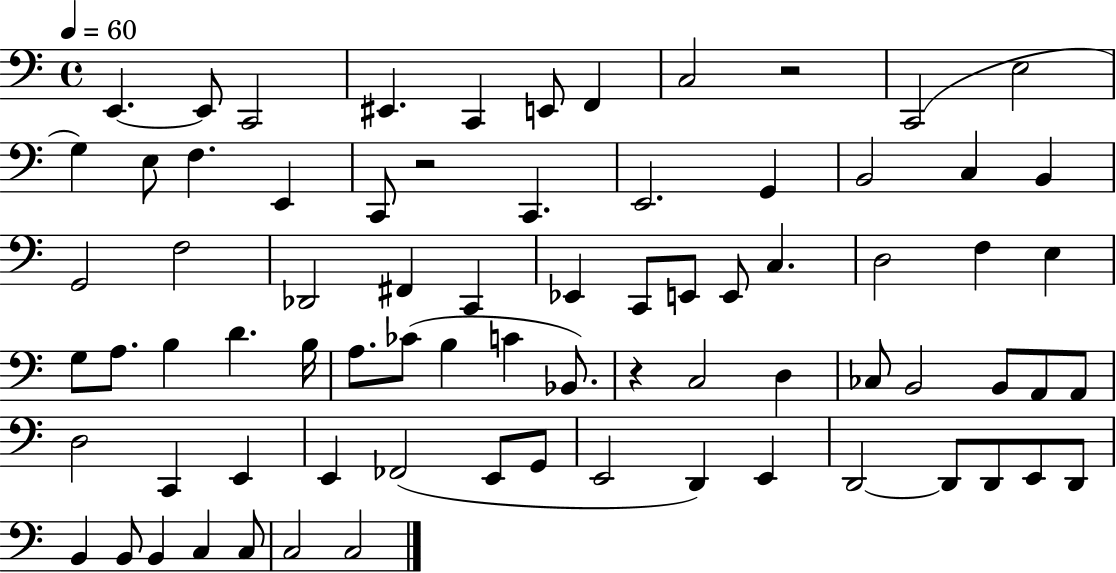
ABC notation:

X:1
T:
M:C
L:1/8
Q:1/4=60
K:C clef=bass
E,,3- E,, C,,4 | ^E,,3 C,,2 =E,, F,,2 | C,4 z4 | (C,,4 E,4 |
G,2) E, F,3 E,,2 | C,, z4 C,,3 | E,,6 G,,2 | B,,4 C,2 B,,2 |
G,,4 F,4 | _D,,4 ^F,,2 C,,2 | _E,,2 C,, =E,, =E,, C,3 | D,4 F,2 E,2 |
G, A,3/2 B,2 D3 B,/2 | A,3/2 (_C B,2 =C2 _B,,3/2) | z2 C,4 D,2 | _C, B,,4 B,, A,, A,, |
D,4 C,,2 E,,2 | E,,2 (_F,,4 E,, G,, | E,,4 D,,2) E,,2 | D,,4- D,, D,, E,, D,, |
B,,2 B,, B,,2 C,2 C, | C,4 C,4 |]